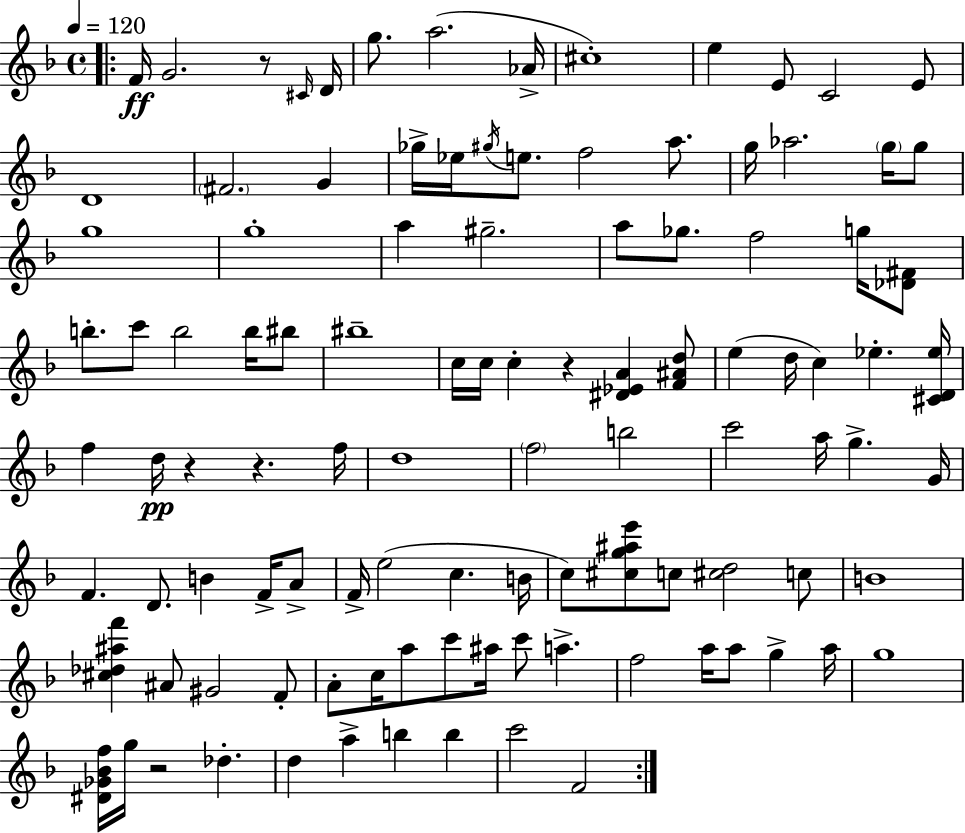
{
  \clef treble
  \time 4/4
  \defaultTimeSignature
  \key f \major
  \tempo 4 = 120
  \repeat volta 2 { \bar ".|:" f'16\ff g'2. r8 \grace { cis'16 } d'16 | g''8. a''2.( aes'16-> | cis''1-.) | e''4 e'8 c'2 e'8 | \break d'1 | \parenthesize fis'2. g'4 | ges''16-> ees''16 \acciaccatura { gis''16 } e''8. f''2 a''8. | g''16 aes''2. \parenthesize g''16 g''8 | \break g''1 | g''1-. | a''4 gis''2.-- | a''8 ges''8. f''2 g''16 <des' fis'>8 | \break b''8.-. c'''8 b''2 b''16 bis''8 | bis''1-- | c''16 c''16 c''4-. r4 <dis' ees' a'>4 <f' ais' d''>8 | e''4( d''16 c''4) ees''4.-. <cis' d' ees''>16 | \break f''4 d''16\pp r4 r4. f''16 | d''1 | \parenthesize f''2 b''2 | c'''2 a''16 g''4.-> g'16 | \break f'4. d'8. b'4 f'16-> a'8-> | f'16-> e''2( c''4. b'16 | c''8) <cis'' g'' ais'' e'''>8 c''8 <cis'' d''>2 c''8 | b'1 | \break <cis'' des'' ais'' f'''>4 ais'8 gis'2 f'8-. | a'8-. c''16 a''8 c'''8 ais''16 c'''8 a''4.-> | f''2 a''16 a''8 g''4-> a''16 | g''1 | \break <dis' ges' bes' f''>16 g''16 r2 des''4.-. | d''4 a''4-> b''4 b''4 | c'''2 f'2 | }
}